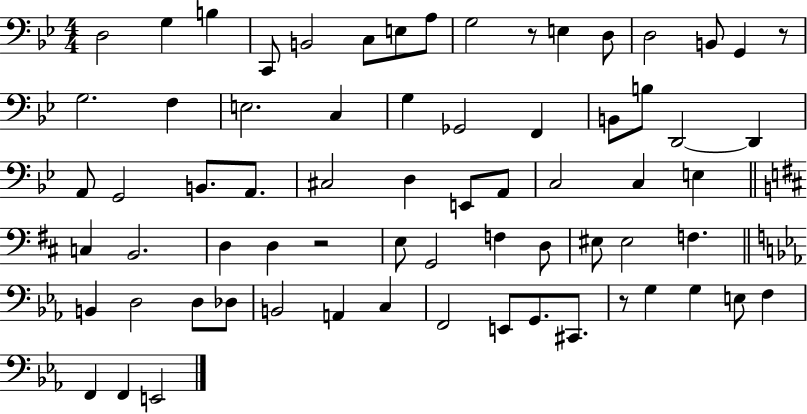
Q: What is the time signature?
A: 4/4